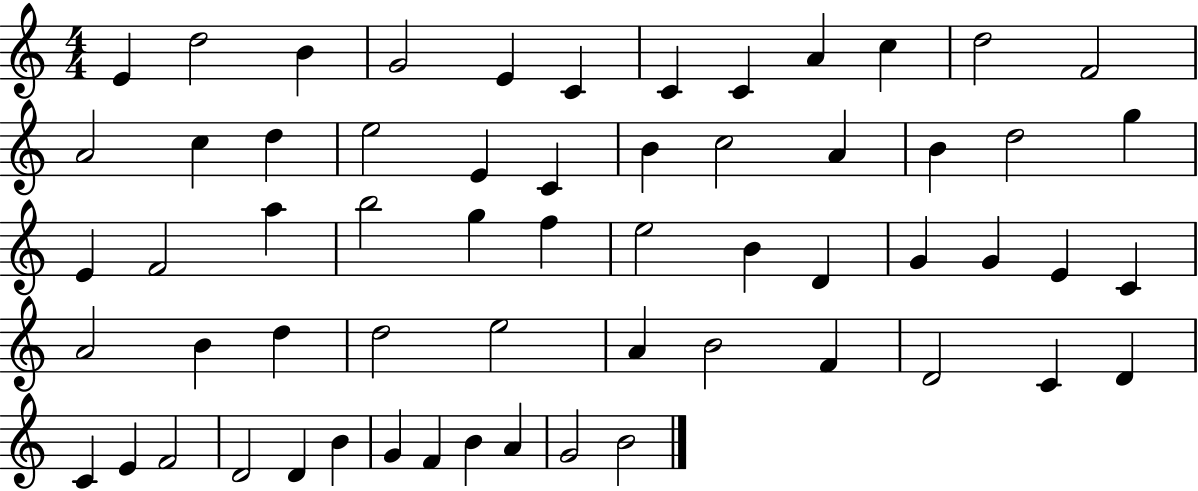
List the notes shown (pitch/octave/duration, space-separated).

E4/q D5/h B4/q G4/h E4/q C4/q C4/q C4/q A4/q C5/q D5/h F4/h A4/h C5/q D5/q E5/h E4/q C4/q B4/q C5/h A4/q B4/q D5/h G5/q E4/q F4/h A5/q B5/h G5/q F5/q E5/h B4/q D4/q G4/q G4/q E4/q C4/q A4/h B4/q D5/q D5/h E5/h A4/q B4/h F4/q D4/h C4/q D4/q C4/q E4/q F4/h D4/h D4/q B4/q G4/q F4/q B4/q A4/q G4/h B4/h